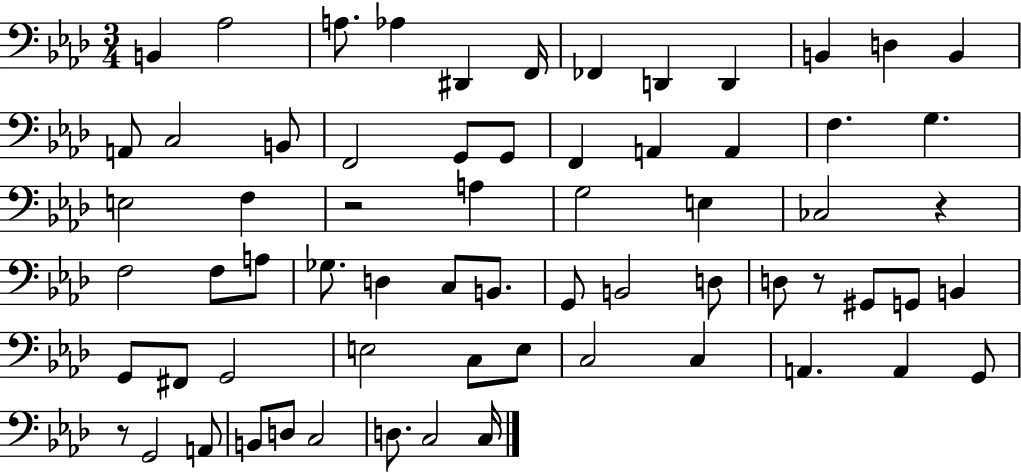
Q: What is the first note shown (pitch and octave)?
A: B2